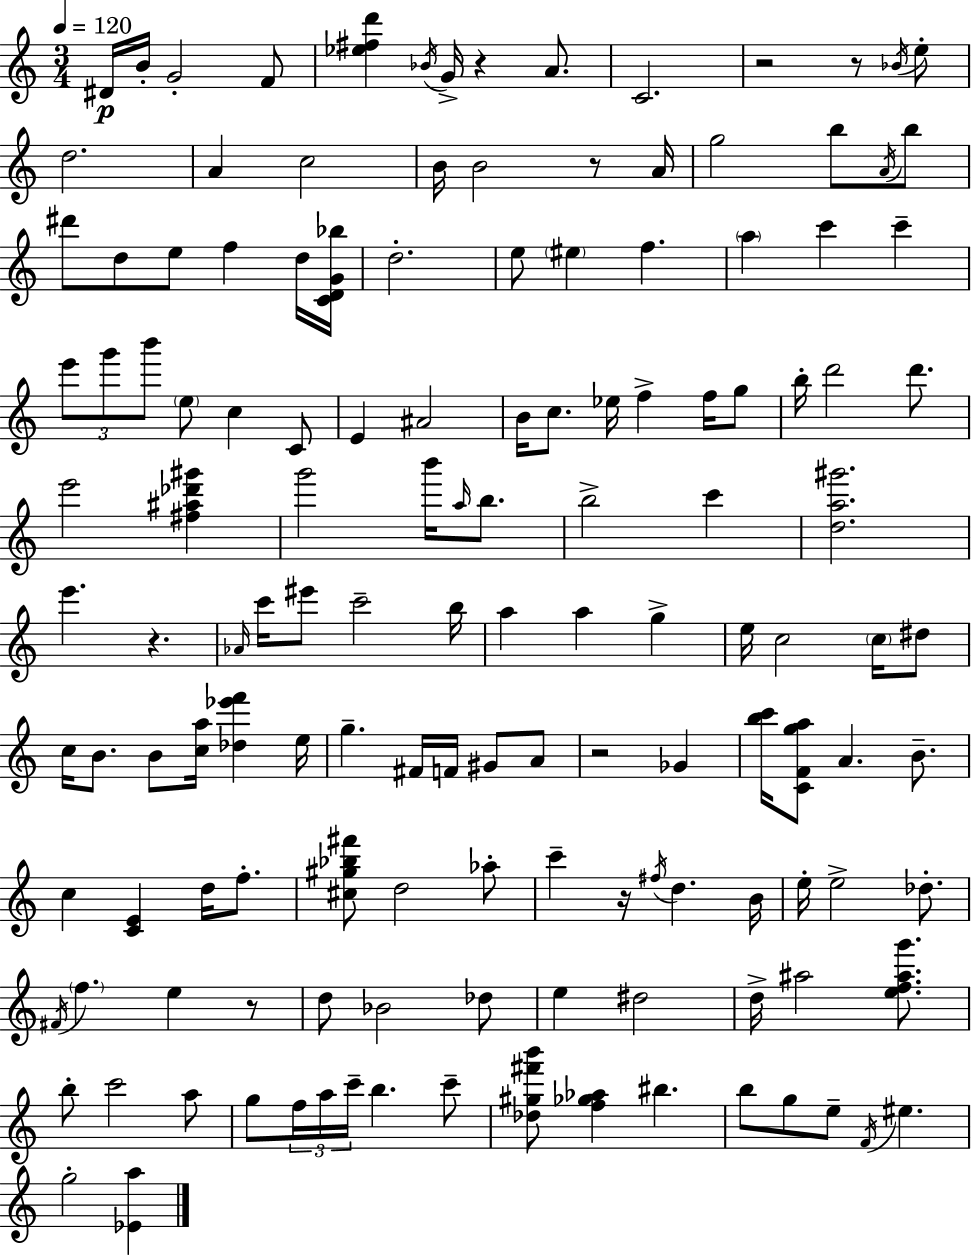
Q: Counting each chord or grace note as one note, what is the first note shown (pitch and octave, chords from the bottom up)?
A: D#4